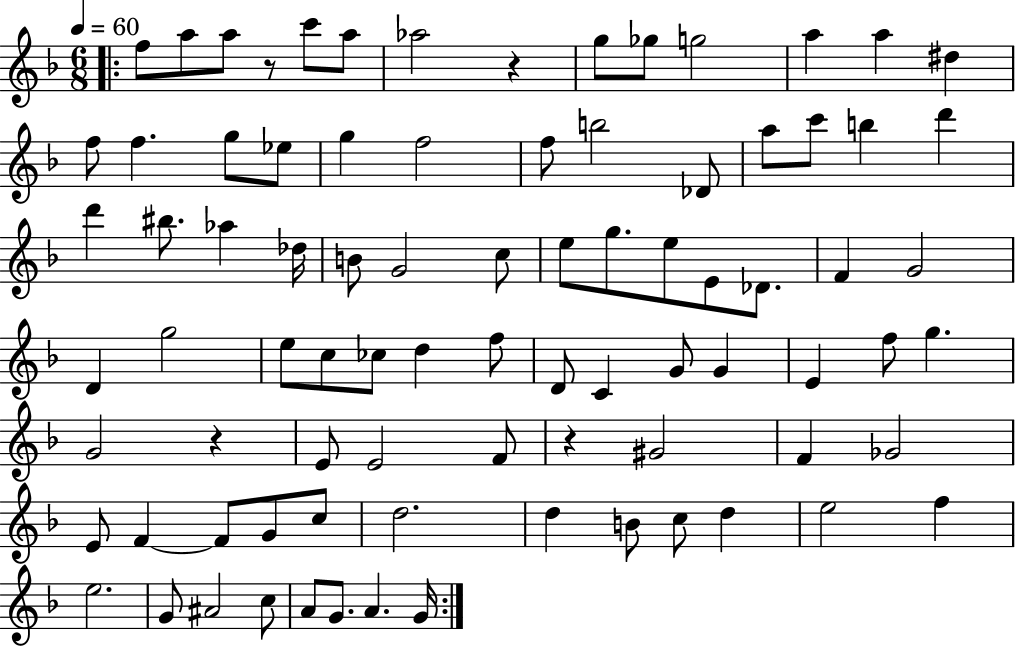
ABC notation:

X:1
T:
M:6/8
L:1/8
Q:1/4=60
K:F
|: f a a z c' a | _a4 z2 | g _g =g4 | a2 a2 ^d2 |
f f3 g _e | g2 f4 | f =b4 _D | a c' =b2 d'2 |
d'2 ^b3/2 _a2 _d/2 | =B G4 c | e g3/2 e E _D3/2 | F2 G4 |
D2 g4 | e c _c d2 f | D C2 G G2 | E2 f g3 |
G4 z2 | E E4 F | z2 ^G4 | F2 _G4 |
E F2- F G c | d6 | d2 =B c d2 | e4 f2 |
e6 | G ^A4 c | A G3/2 A3 G/2 :|